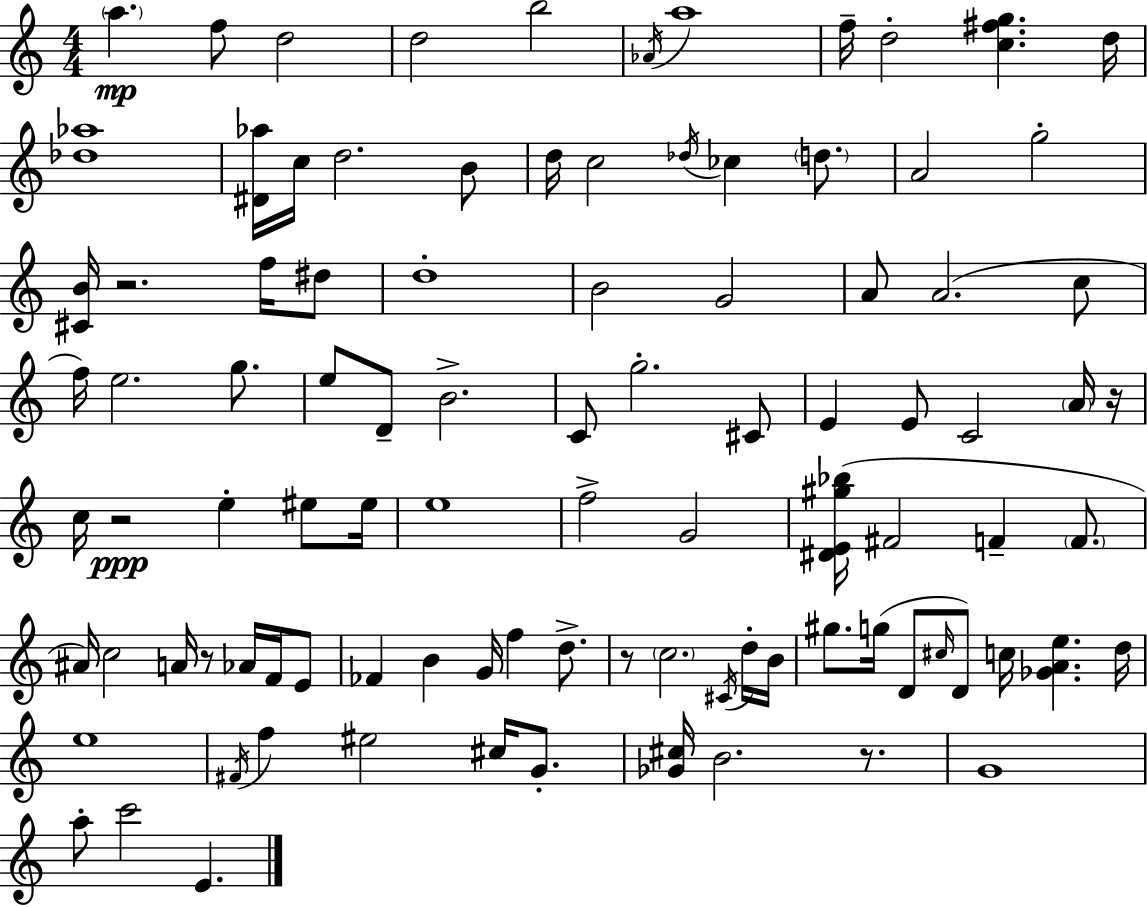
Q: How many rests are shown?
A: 6